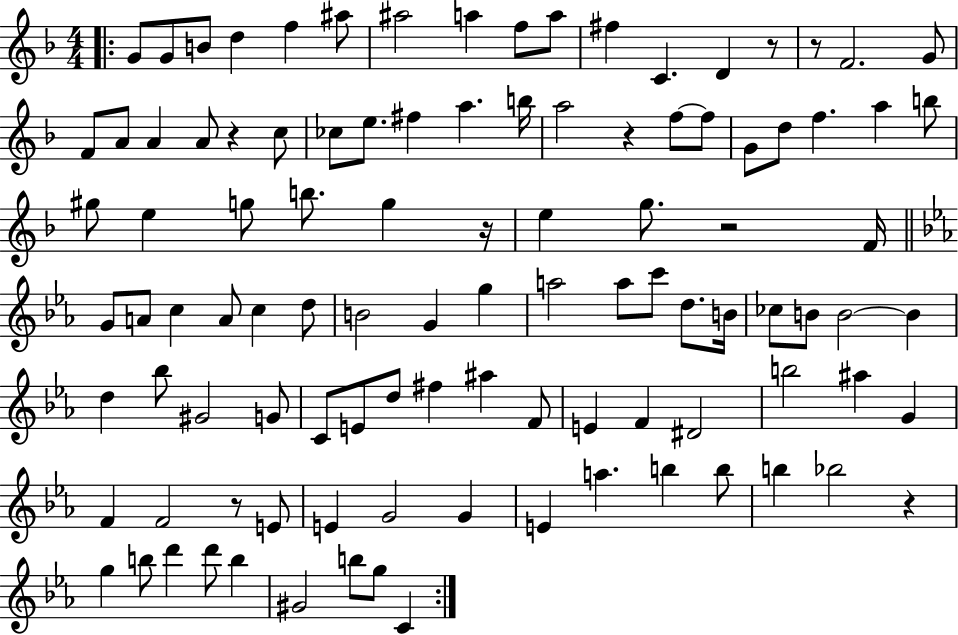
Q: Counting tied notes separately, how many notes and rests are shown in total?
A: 104